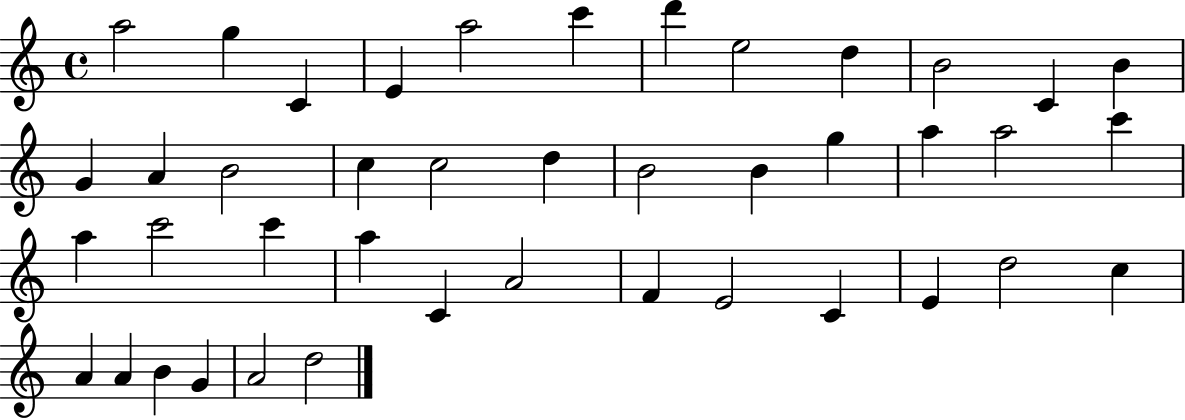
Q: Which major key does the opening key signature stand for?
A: C major